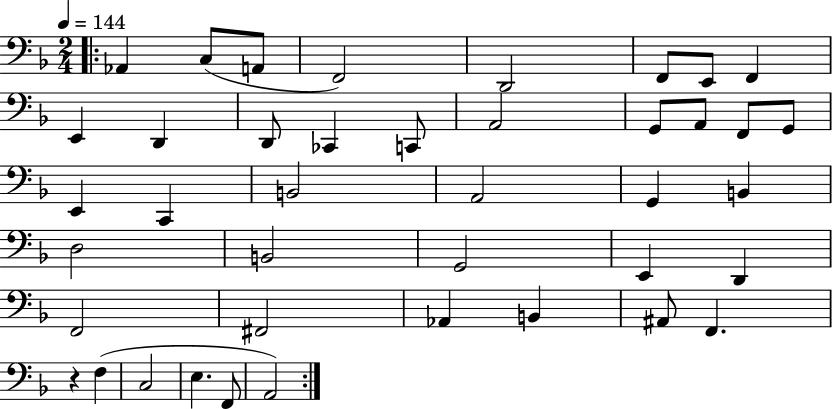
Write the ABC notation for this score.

X:1
T:
M:2/4
L:1/8
Q:1/4=144
K:F clef=bass
|: _A,,2 (C, =A,, | F,,4) | D,,4 | F,, E,, F,,2 |
E,,2 D,,2 | D,, _C,,2 =C,, | A,,4 | G,, A,, F,, G,, |
E,,2 C,,2 | =B,,4 | A,,4 | G,,2 =B,,2 |
D,4 | =B,,4 | G,,4 | E,,2 D,,2 |
F,,4 | ^F,,4 | _A,,2 =B,,2 | ^A,, F,,3 |
z2 (F,2 | C,4 | E,3 F,, | A,,4) :|